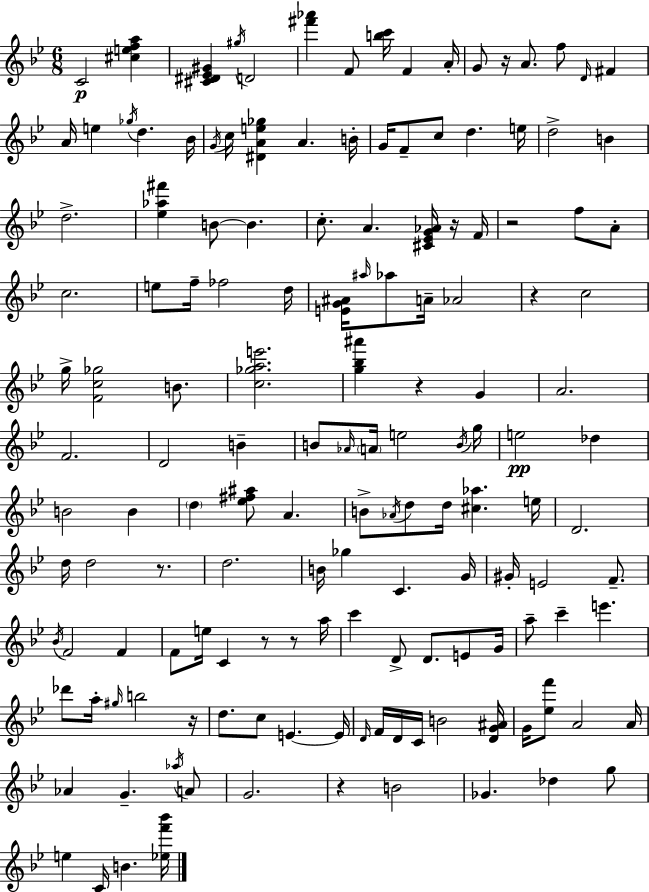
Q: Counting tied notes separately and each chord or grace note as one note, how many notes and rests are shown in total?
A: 149